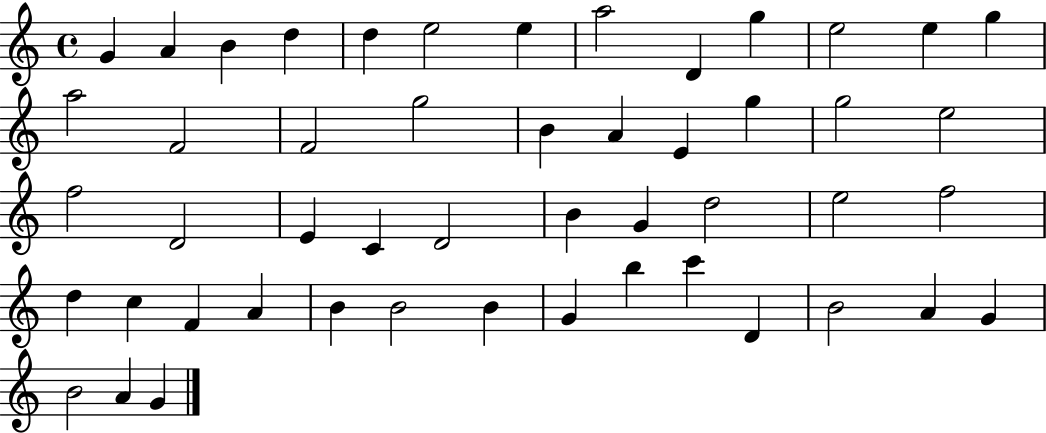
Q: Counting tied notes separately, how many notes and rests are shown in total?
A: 50